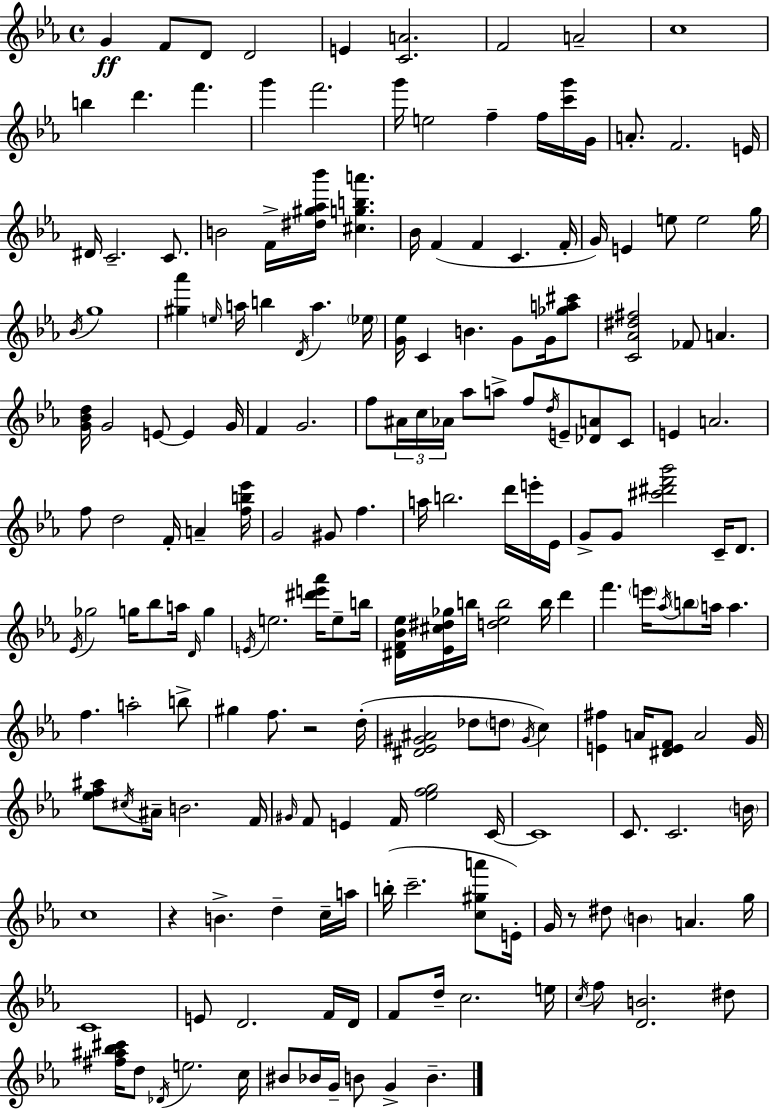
{
  \clef treble
  \time 4/4
  \defaultTimeSignature
  \key ees \major
  g'4\ff f'8 d'8 d'2 | e'4 <c' a'>2. | f'2 a'2-- | c''1 | \break b''4 d'''4. f'''4. | g'''4 f'''2. | g'''16 e''2 f''4-- f''16 <c''' g'''>16 g'16 | a'8.-. f'2. e'16 | \break dis'16 c'2.-- c'8. | b'2 f'16-> <dis'' gis'' aes'' bes'''>16 <cis'' g'' b'' a'''>4. | bes'16 f'4( f'4 c'4. f'16-. | g'16) e'4 e''8 e''2 g''16 | \break \acciaccatura { bes'16 } g''1 | <gis'' aes'''>4 \grace { e''16 } a''16 b''4 \acciaccatura { d'16 } a''4. \parenthesize ees''16 | <g' ees''>16 c'4 b'4. g'8 g'16 <ges'' a'' cis'''>8 | <c' aes' dis'' fis''>2 fes'8 a'4. | \break <g' bes' d''>16 g'2 e'8~ e'4 g'16 | f'4 g'2. | f''8 \tuplet 3/2 { ais'16 c''16 aes'16 } aes''8 a''8-> f''8 \acciaccatura { d''16 } e'8-- <des' a'>8 c'8 | e'4 a'2. | \break f''8 d''2 f'16-. a'4-- <f'' b'' ees'''>16 | g'2 gis'8 f''4. | a''16 b''2. d'''16 e'''16-. ees'16 | g'8-> g'8 <cis''' dis''' f''' bes'''>2 c'16-- d'8. | \break \acciaccatura { ees'16 } ges''2 g''16 bes''8 a''16 \grace { d'16 } g''4 | \acciaccatura { e'16 } e''2. <dis''' e''' aes'''>16 e''8-- b''16 | <dis' f' bes' ees''>16 <ees' cis'' dis'' ges''>16 b''16 <d'' ees'' b''>2 b''16 d'''4 | f'''4. \parenthesize e'''16 \acciaccatura { aes''16 } \parenthesize b''8 a''16 a''4. | \break f''4. a''2-. b''8-> | gis''4 f''8. r2 d''16-.( | <dis' ees' gis' ais'>2 des''8 \parenthesize d''8 \acciaccatura { gis'16 }) c''4 | <e' fis''>4 a'16 <dis' e' f'>8 a'2 g'16 | \break <ees'' f'' ais''>8 \acciaccatura { cis''16 } ais'16-- b'2. f'16 | \grace { gis'16 } f'8 e'4 f'16 <ees'' f'' g''>2 c'16~ | c'1 | c'8. c'2. \parenthesize b'16 | \break c''1 | r4 b'4.-> d''4-- c''16-- a''16 | b''16-.( c'''2.-- <c'' gis'' a'''>8 e'16-.) | g'16 r8 dis''8 \parenthesize b'4 a'4. g''16 | \break c'1 | e'8 d'2. f'16 d'16 | f'8 d''16-- c''2. e''16 | \acciaccatura { c''16 } f''8 <d' b'>2. dis''8 | \break <fis'' ais'' bes'' cis'''>16 d''8 \acciaccatura { des'16 } e''2. c''16 | bis'8 bes'16 g'16-- b'8 g'4-> b'4.-- | \bar "|."
}